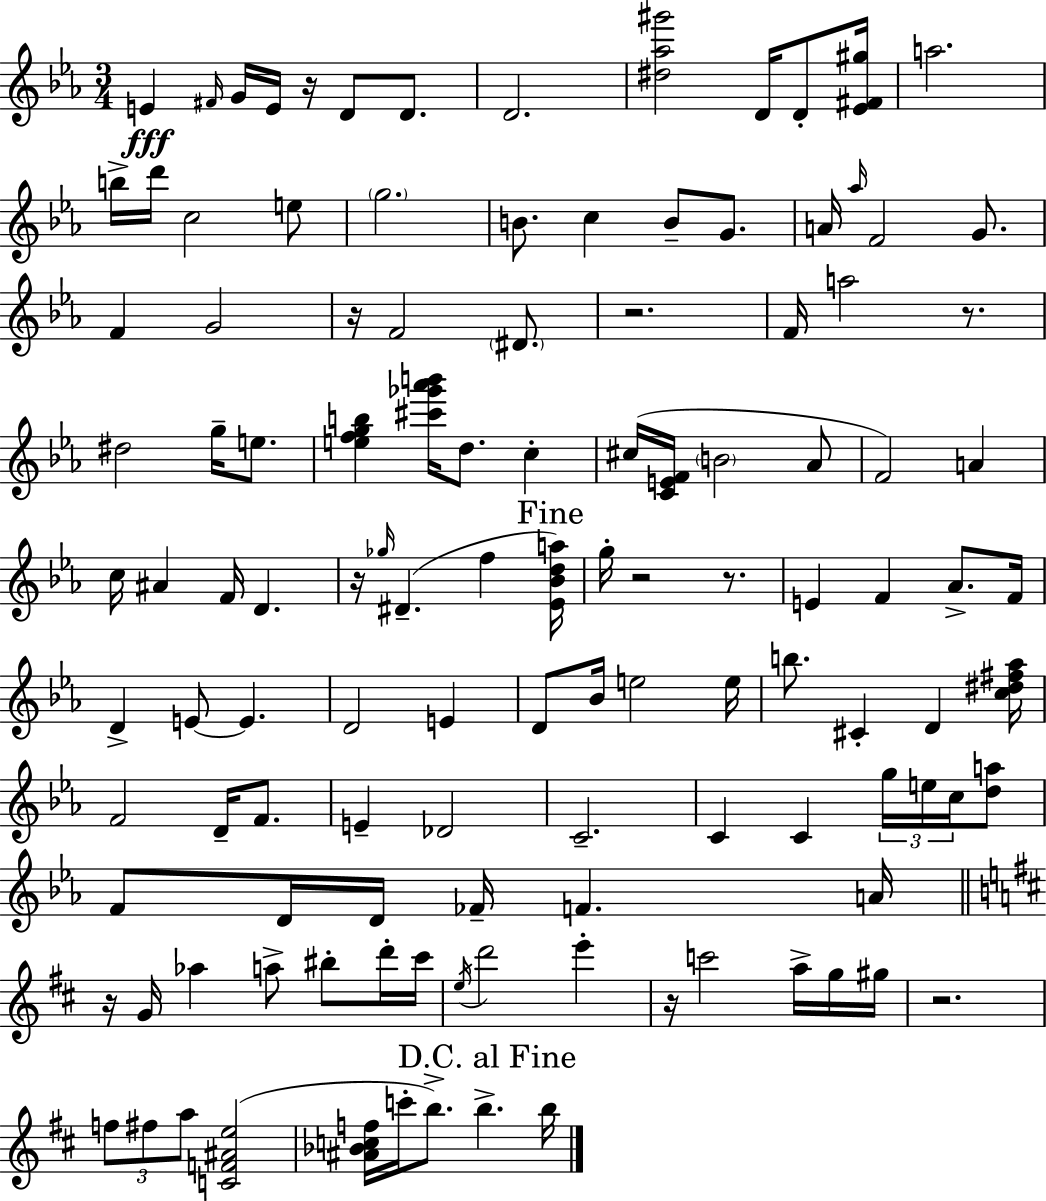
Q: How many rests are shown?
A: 10